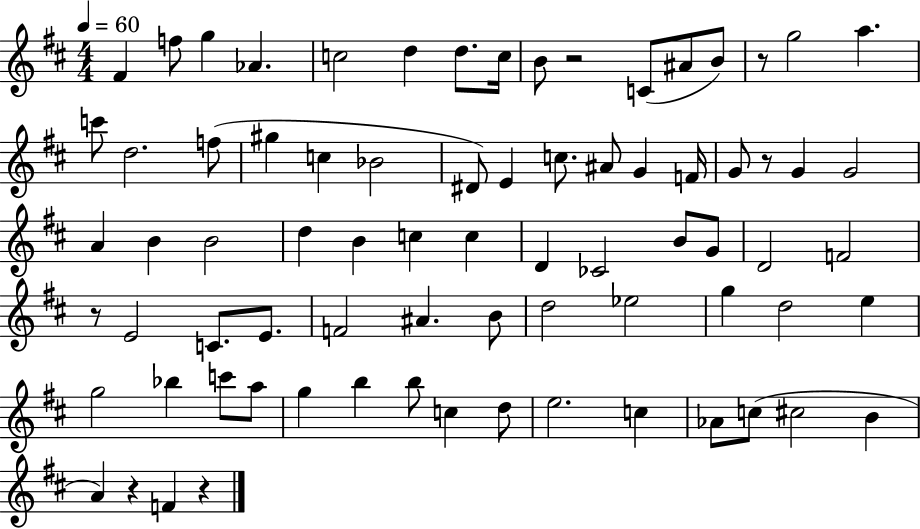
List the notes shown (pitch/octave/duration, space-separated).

F#4/q F5/e G5/q Ab4/q. C5/h D5/q D5/e. C5/s B4/e R/h C4/e A#4/e B4/e R/e G5/h A5/q. C6/e D5/h. F5/e G#5/q C5/q Bb4/h D#4/e E4/q C5/e. A#4/e G4/q F4/s G4/e R/e G4/q G4/h A4/q B4/q B4/h D5/q B4/q C5/q C5/q D4/q Cb4/h B4/e G4/e D4/h F4/h R/e E4/h C4/e. E4/e. F4/h A#4/q. B4/e D5/h Eb5/h G5/q D5/h E5/q G5/h Bb5/q C6/e A5/e G5/q B5/q B5/e C5/q D5/e E5/h. C5/q Ab4/e C5/e C#5/h B4/q A4/q R/q F4/q R/q